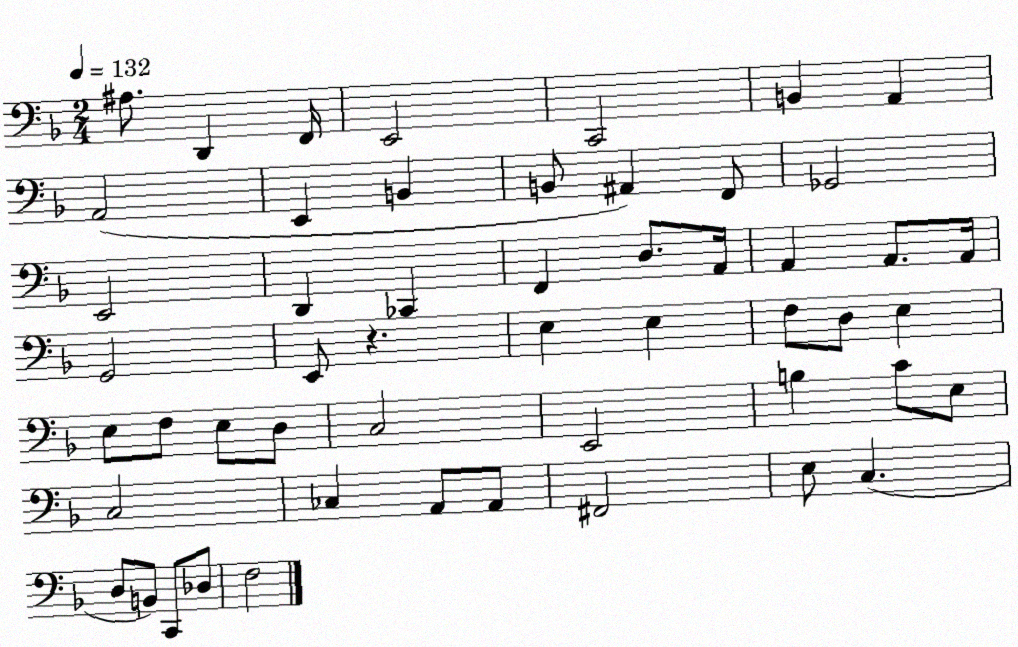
X:1
T:
M:2/4
L:1/8
Q:1/4=132
K:F clef=bass
^A,3/2 D,,2 F,,/2 | E,,4 | C,,4 | =B,,2 A,,2 |
(A,,4 | E,,2 =B,,2 | =B,, ^A,,2) F,, | _G,,4 |
E,,4 | D,,2 _C,,2 | F,,2 D,3/2 A,,/2 | A,,2 A,,3/2 A,,/2 |
G,,4 | E,, z3 | E,2 E,2 | F, D, E,2 |
E, F, E, D, | C,4 | E,,4 | =B,2 C E, |
C,4 | _C,2 A,, A,, | ^F,,4 | E, (C,3 |
D, =B,,) C,, _D, | F,4 |]